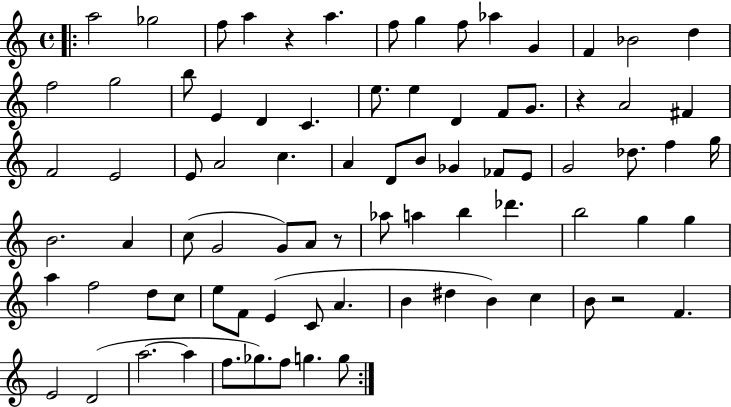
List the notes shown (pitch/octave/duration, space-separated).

A5/h Gb5/h F5/e A5/q R/q A5/q. F5/e G5/q F5/e Ab5/q G4/q F4/q Bb4/h D5/q F5/h G5/h B5/e E4/q D4/q C4/q. E5/e. E5/q D4/q F4/e G4/e. R/q A4/h F#4/q F4/h E4/h E4/e A4/h C5/q. A4/q D4/e B4/e Gb4/q Fb4/e E4/e G4/h Db5/e. F5/q G5/s B4/h. A4/q C5/e G4/h G4/e A4/e R/e Ab5/e A5/q B5/q Db6/q. B5/h G5/q G5/q A5/q F5/h D5/e C5/e E5/e F4/e E4/q C4/e A4/q. B4/q D#5/q B4/q C5/q B4/e R/h F4/q. E4/h D4/h A5/h. A5/q F5/e. Gb5/e. F5/e G5/q. G5/e